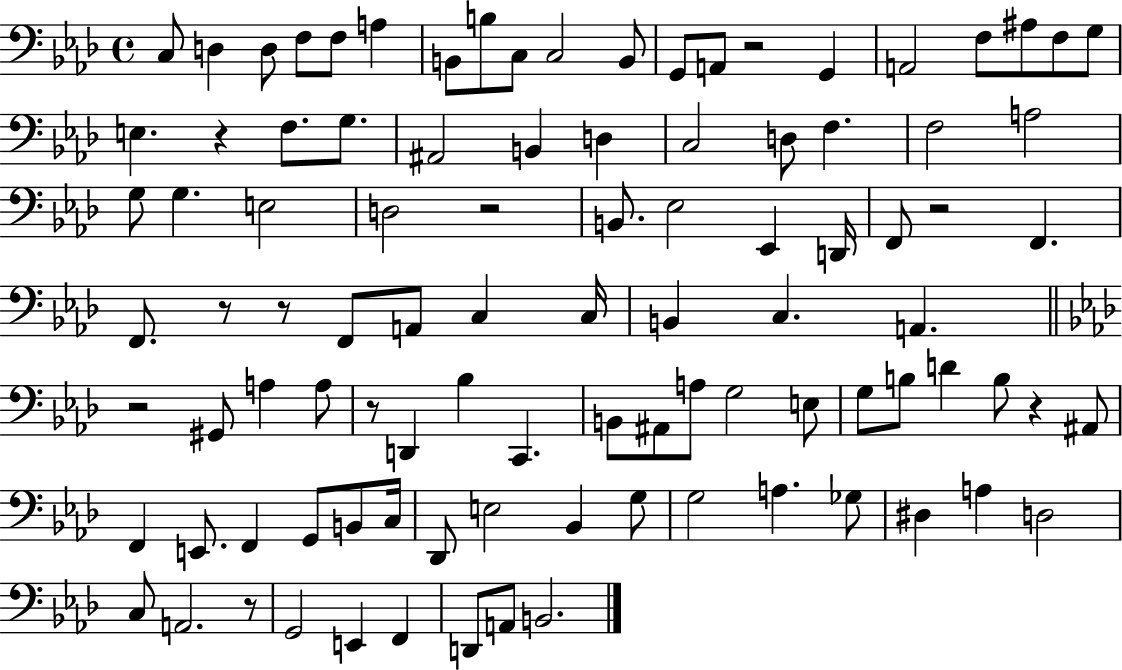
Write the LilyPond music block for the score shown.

{
  \clef bass
  \time 4/4
  \defaultTimeSignature
  \key aes \major
  c8 d4 d8 f8 f8 a4 | b,8 b8 c8 c2 b,8 | g,8 a,8 r2 g,4 | a,2 f8 ais8 f8 g8 | \break e4. r4 f8. g8. | ais,2 b,4 d4 | c2 d8 f4. | f2 a2 | \break g8 g4. e2 | d2 r2 | b,8. ees2 ees,4 d,16 | f,8 r2 f,4. | \break f,8. r8 r8 f,8 a,8 c4 c16 | b,4 c4. a,4. | \bar "||" \break \key aes \major r2 gis,8 a4 a8 | r8 d,4 bes4 c,4. | b,8 ais,8 a8 g2 e8 | g8 b8 d'4 b8 r4 ais,8 | \break f,4 e,8. f,4 g,8 b,8 c16 | des,8 e2 bes,4 g8 | g2 a4. ges8 | dis4 a4 d2 | \break c8 a,2. r8 | g,2 e,4 f,4 | d,8 a,8 b,2. | \bar "|."
}